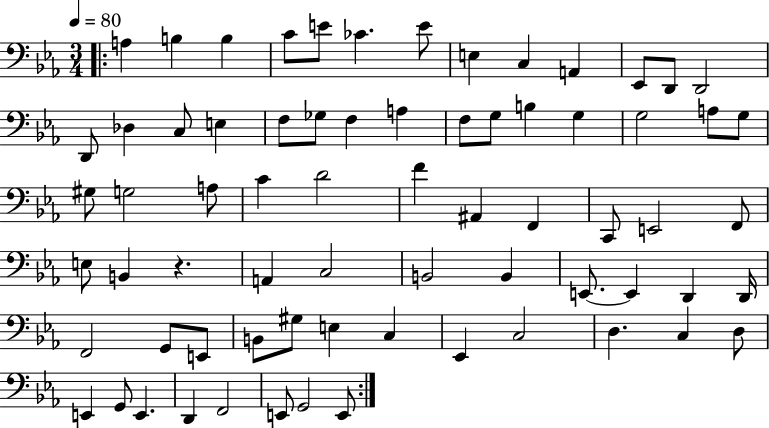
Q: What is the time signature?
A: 3/4